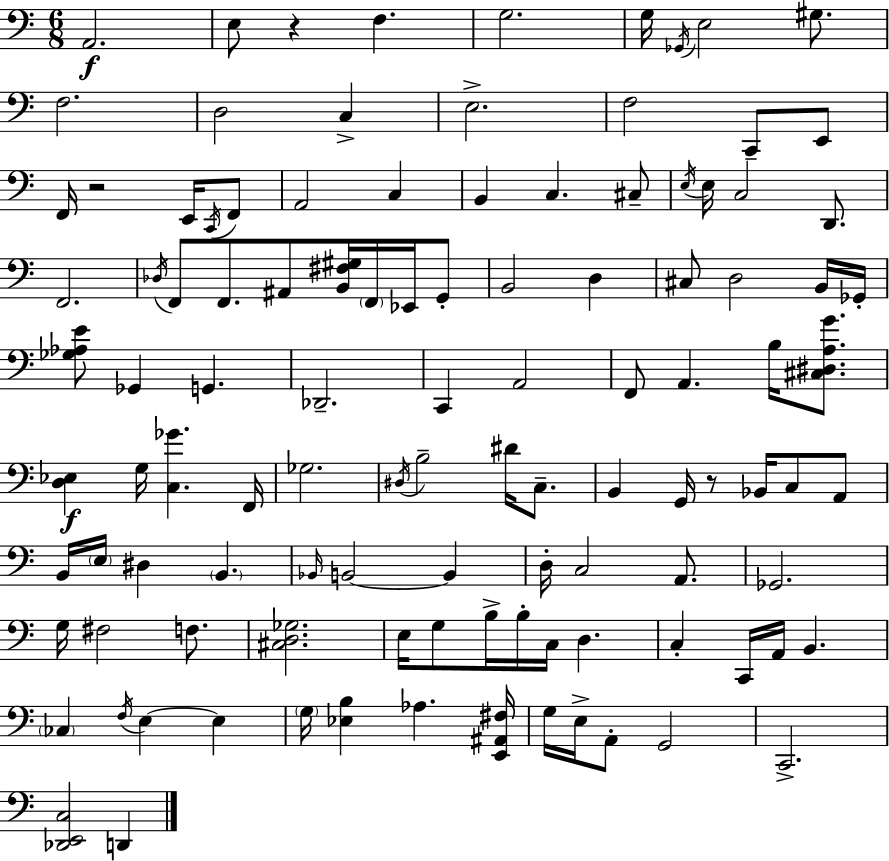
A2/h. E3/e R/q F3/q. G3/h. G3/s {Gb2/s} E3/h G#3/e. F3/h. D3/h C3/q E3/h. F3/h C2/e E2/e F2/s R/h E2/s {C2/s} F2/e A2/h C3/q B2/q C3/q. C#3/e {E3/s} E3/s C3/h D2/e. F2/h. {Db3/s} F2/e F2/e. A#2/e [B2,F#3,G#3]/s F2/s Eb2/s G2/e B2/h D3/q C#3/e D3/h B2/s Gb2/s [Gb3,Ab3,E4]/e Gb2/q G2/q. Db2/h. C2/q A2/h F2/e A2/q. B3/s [C#3,D#3,A3,G4]/e. [D3,Eb3]/q G3/s [C3,Gb4]/q. F2/s Gb3/h. {D#3/s} B3/h D#4/s C3/e. B2/q G2/s R/e Bb2/s C3/e A2/e B2/s E3/s D#3/q B2/q. {Bb2/s} B2/h B2/q D3/s C3/h A2/e. Gb2/h. G3/s F#3/h F3/e. [C#3,D3,Gb3]/h. E3/s G3/e B3/s B3/s C3/s D3/q. C3/q C2/s A2/s B2/q. Cb3/q {F3/s} E3/q E3/q G3/s [Eb3,B3]/q Ab3/q. [E2,A#2,F#3]/s G3/s E3/s A2/e G2/h C2/h. [Db2,E2,C3]/h D2/q